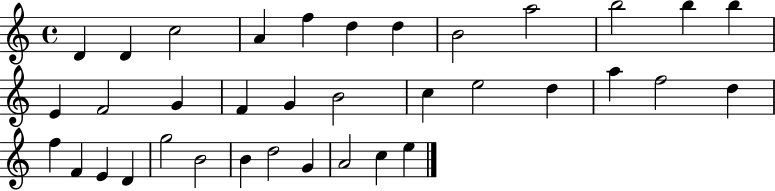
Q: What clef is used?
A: treble